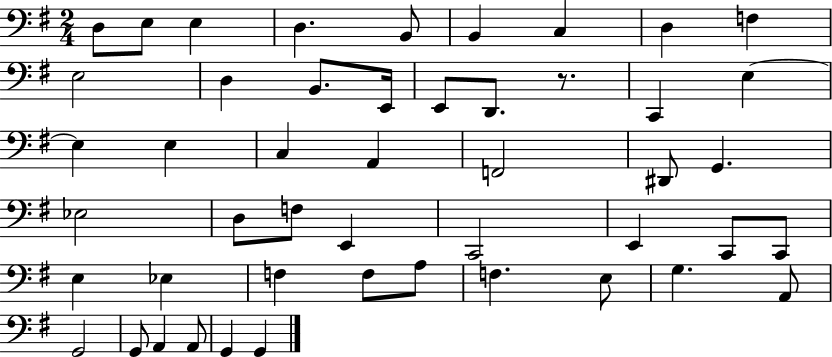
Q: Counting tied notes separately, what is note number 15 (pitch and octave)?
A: D2